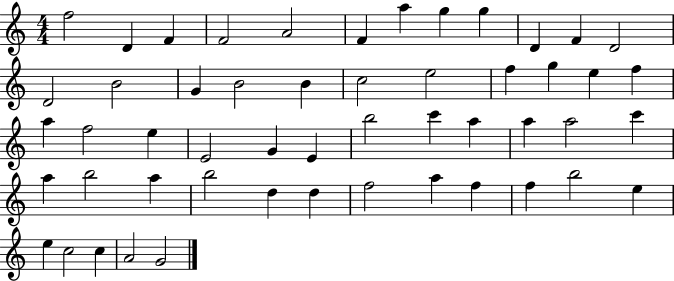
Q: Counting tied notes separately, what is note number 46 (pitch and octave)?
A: B5